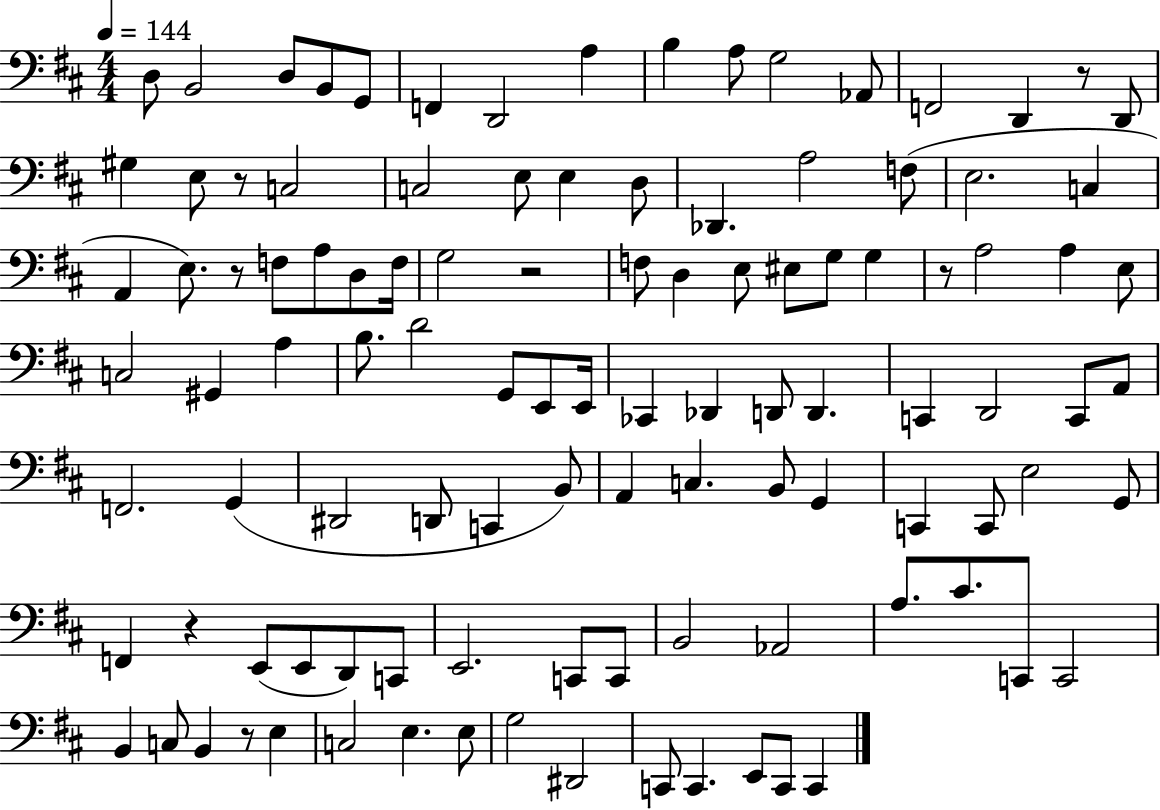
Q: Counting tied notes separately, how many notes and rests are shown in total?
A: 108